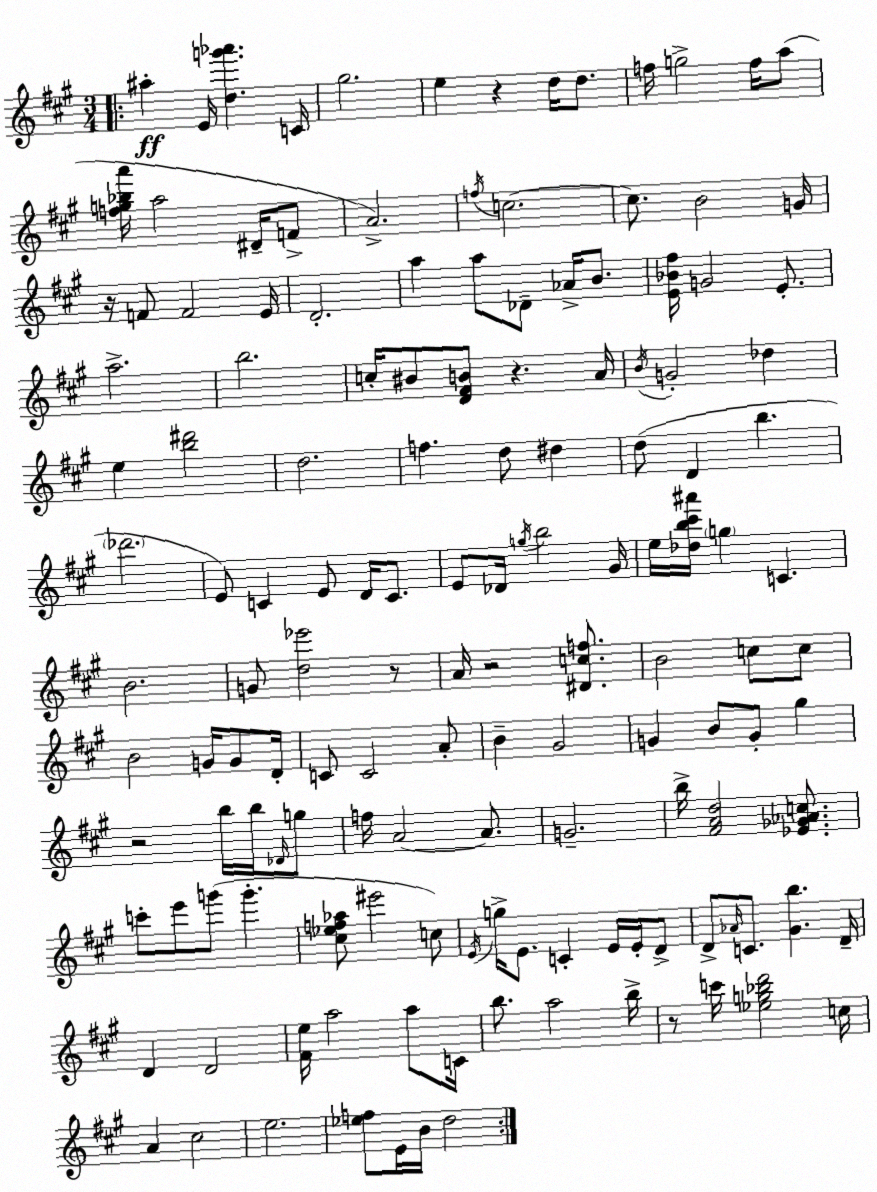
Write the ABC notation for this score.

X:1
T:
M:3/4
L:1/8
K:A
|: !ff!.^a2 E/2 [d=g'_a']3 =C/2 | g6 | e2 z2 d/2 d3/2 | =f/2 !accent!=g4 =f/2 (a |
[=f=g_ba']/2 a4 !tenuto!^D/2 !accent!=F | !accent!A6) | {/=f/2} =c6- | =c3/2 B4 =G/2 |
z/2 =F =F4 E/2 | .D6 | a2 a !tenuto!_D !accent!_A/2 B3/2 | [E_Bf]/2 =G4 .E3/2 |
!accent!a6 | b6 | .=c/2 ^B [DF=B] z3 A/2 | {/B/2} .=G4 _d2 |
e2 [b^d']4 | d6 | =f3 d ^d2 | (d D2 b3 |
_d'6 | E) =C2 E D/2 =C3/2 | E _D/2 {/=g/2} b4 ^G/2 | e/2 [_dbc'^a']/2 =g2 =C3 |
B6 | =G [d_e']4 z | A/2 z4 [^D=c=f]3/2 | B4 =c =c |
B4 =G/2 =G .D/2 | =C =C4 .A | !tenuto!B2 G4 | =G2 B .=G ^g2 |
z4 b/2 b/2 {_D/2} =g | =f/2 A4- A3/2 | !tenuto!=G6 | !accent!b/2 [FAd]4 [_E_G_A=c]3/2 |
.=c' e' (=g' .=g'3 | [c_e=f_a] ^e'4 =c) | {/E/2} !accent!=g/2 E3/2 .=C2 E/2 .E/2 !accent!D | !accent!D {_A/2} =C3/2 [Gb]3 !tenuto!D/2 |
D2 D4 | [Fe]/2 a4 a =C/2 | b3/2 a4 !accent!b/2 | z =c'/2 [_e=g_bd']4 =c/2 |
A2 c4 | e6 | [_e=f] =E/2 B/2 d4 :|